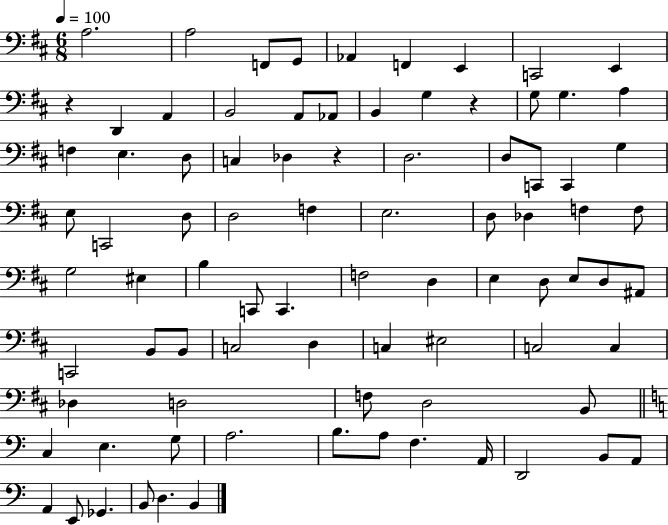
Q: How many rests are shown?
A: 3